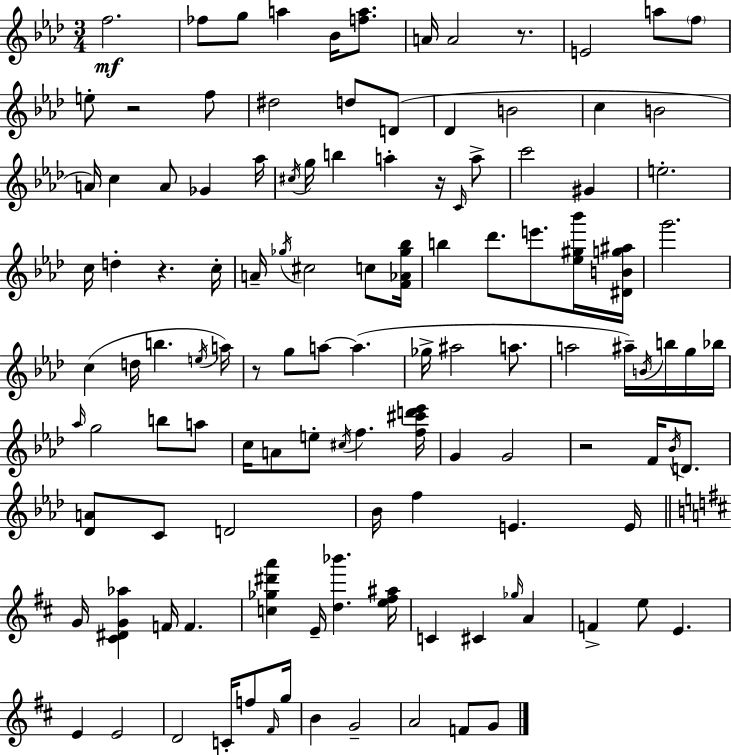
F5/h. Fb5/e G5/e A5/q Bb4/s [F5,A5]/e. A4/s A4/h R/e. E4/h A5/e F5/e E5/e R/h F5/e D#5/h D5/e D4/e Db4/q B4/h C5/q B4/h A4/s C5/q A4/e Gb4/q Ab5/s {C#5/s} G5/s B5/q A5/q R/s {C4/s} A5/e C6/h G#4/q E5/h. C5/s D5/q R/q. C5/s A4/s {Gb5/s} C#5/h C5/e [F4,Ab4,Gb5,Bb5]/s B5/q Db6/e. E6/e. [Eb5,G#5,Bb6]/s [D#4,B4,G5,A#5]/s G6/h. C5/q D5/s B5/q. {E5/s} A5/s R/e G5/e A5/e A5/q. Gb5/s A#5/h A5/e. A5/h A#5/s {B4/s} B5/s G5/s Bb5/s {Ab5/s} G5/h B5/e A5/e C5/s A4/e E5/e {C#5/s} F5/q. [F5,C#6,D6,Eb6]/s G4/q G4/h R/h F4/s {Bb4/s} D4/e. [Db4,A4]/e C4/e D4/h Bb4/s F5/q E4/q. E4/s G4/s [C#4,D#4,G4,Ab5]/q F4/s F4/q. [C5,Gb5,D#6,A6]/q E4/s [D5,Bb6]/q. [E5,F#5,A#5]/s C4/q C#4/q {Gb5/s} A4/q F4/q E5/e E4/q. E4/q E4/h D4/h C4/s F5/e {F#4/s} G5/s B4/q G4/h A4/h F4/e G4/e